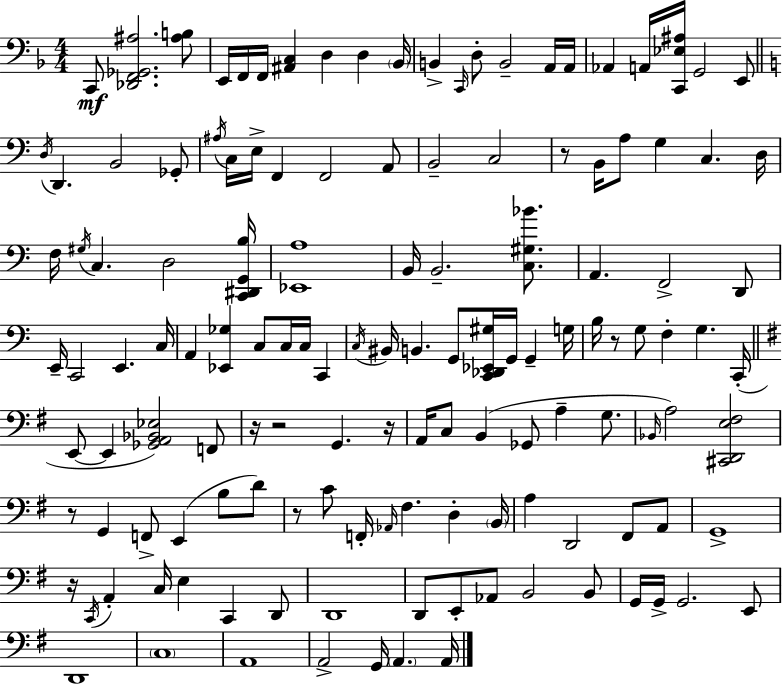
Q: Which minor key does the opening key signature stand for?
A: D minor